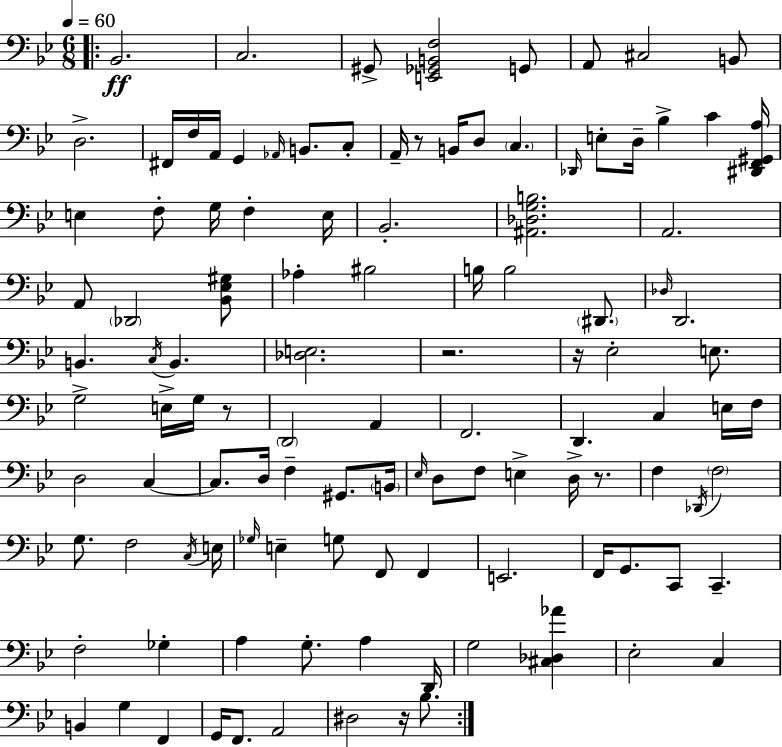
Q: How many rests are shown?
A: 6